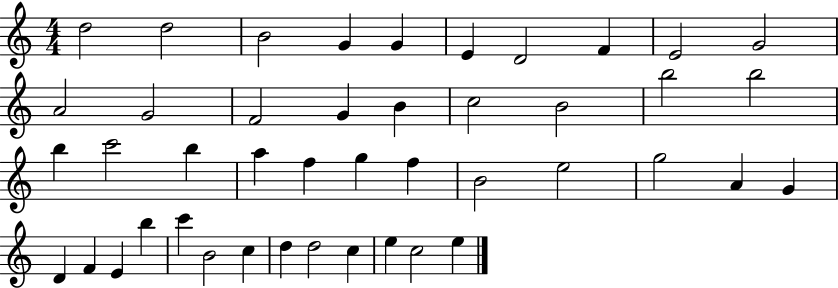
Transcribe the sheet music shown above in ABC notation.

X:1
T:
M:4/4
L:1/8
K:C
d4 d4 | B4 G2 G2 | E2 D4 F2 | E4 G4 |
A4 G4 | F4 G2 B2 | c4 B4 | b4 b4 |
b2 c'4 b2 | a2 f2 g2 f2 | B4 e4 | g4 A2 G2 |
D2 F2 E2 b2 | c'2 B4 c2 | d2 d4 c2 | e2 c4 e2 |]